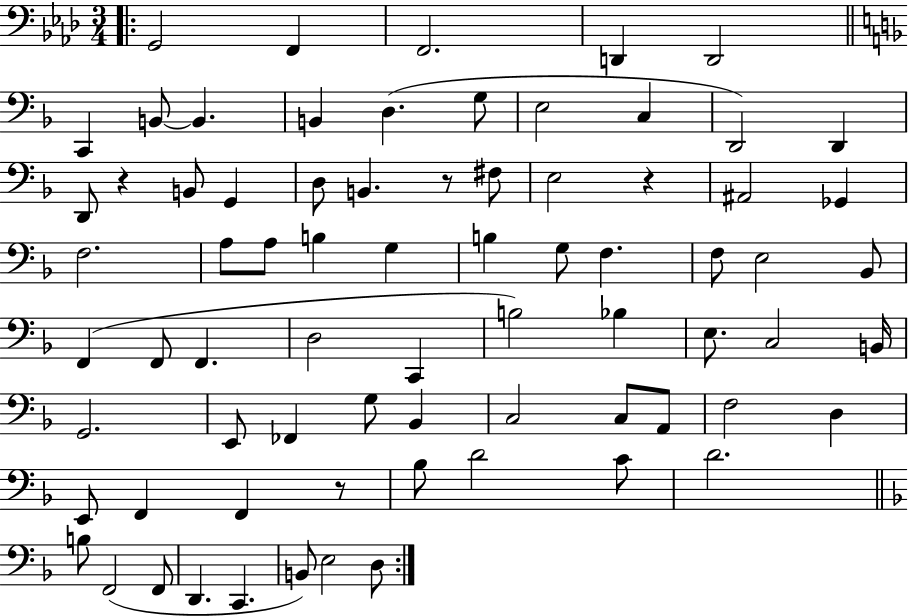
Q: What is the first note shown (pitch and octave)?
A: G2